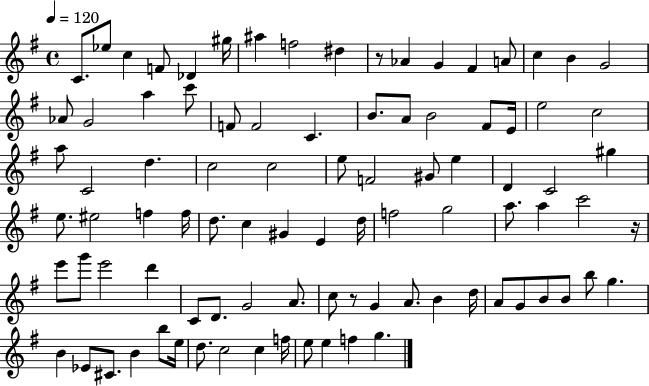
C4/e. Eb5/e C5/q F4/e Db4/q G#5/s A#5/q F5/h D#5/q R/e Ab4/q G4/q F#4/q A4/e C5/q B4/q G4/h Ab4/e G4/h A5/q C6/e F4/e F4/h C4/q. B4/e. A4/e B4/h F#4/e E4/s E5/h C5/h A5/e C4/h D5/q. C5/h C5/h E5/e F4/h G#4/e E5/q D4/q C4/h G#5/q E5/e. E#5/h F5/q F5/s D5/e. C5/q G#4/q E4/q D5/s F5/h G5/h A5/e. A5/q C6/h R/s E6/e G6/e E6/h D6/q C4/e D4/e. G4/h A4/e. C5/e R/e G4/q A4/e. B4/q D5/s A4/e G4/e B4/e B4/e B5/e G5/q. B4/q Eb4/e C#4/e. B4/q B5/e E5/s D5/e. C5/h C5/q F5/s E5/e E5/q F5/q G5/q.